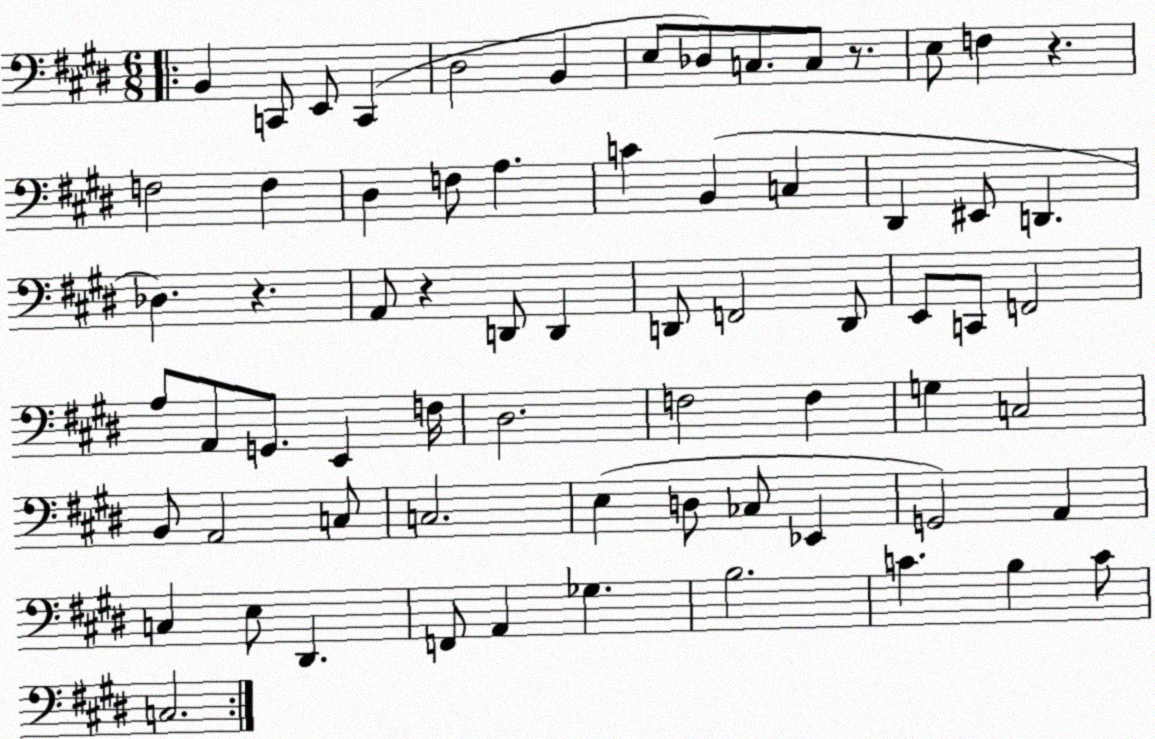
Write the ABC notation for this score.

X:1
T:
M:6/8
L:1/8
K:E clef=bass
|: B,,2 =C,, E,, (=C,,2 | D,4 B,,2 | E, _D,) =C,3/2 =C, z3/2 | E, =F,2 z3 |
=F,4 =F,2 | D,2 =F, A,3 | =C2 (B,,2 =C,2 | D,,2 ^E,, =D,,3 |
_D,3) z3 | A,, z2 =D,, =D,,2 | =D,, =F,,4 =D,, | E,, =C,, =F,,4 |
A, A,, =G,,3/2 E,,2 =F,/2 | D,6 | =F,4 =F,2 | =G,2 =C,4 |
B,, A,,4 =C, | =C,6 | (E,2 =D, _C, _E,,2 | =G,,4) A,,2 |
=C,2 E, D,,3 | =F,, A,,2 _G,3 | B,6 | =C3 B,2 =C |
=C,6 :|